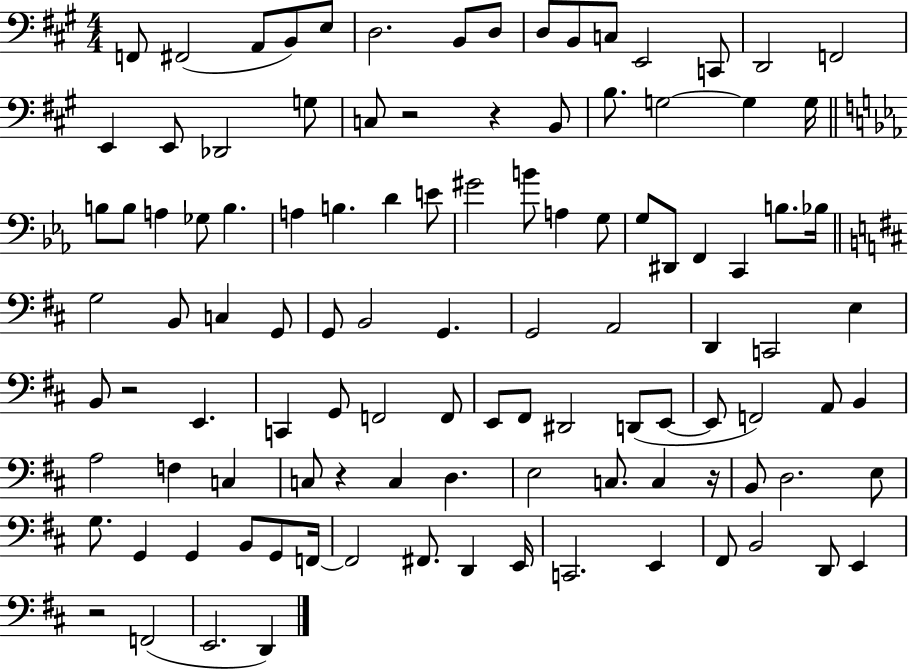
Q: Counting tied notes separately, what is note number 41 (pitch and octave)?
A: F2